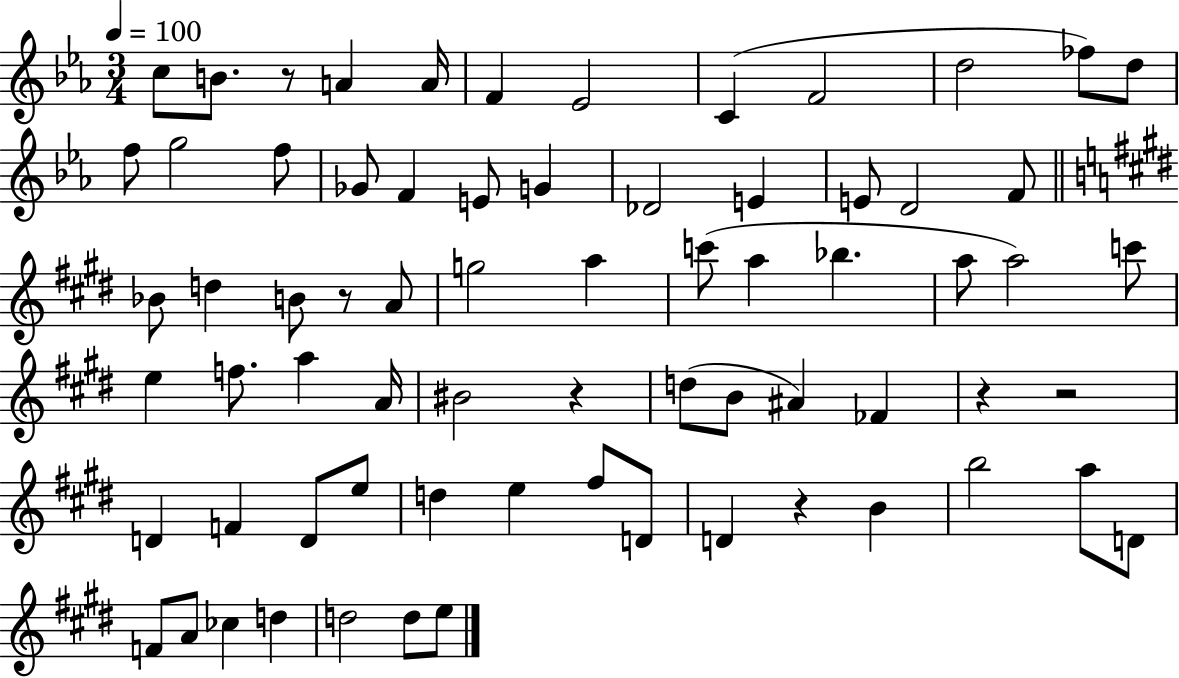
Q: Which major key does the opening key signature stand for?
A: Eb major